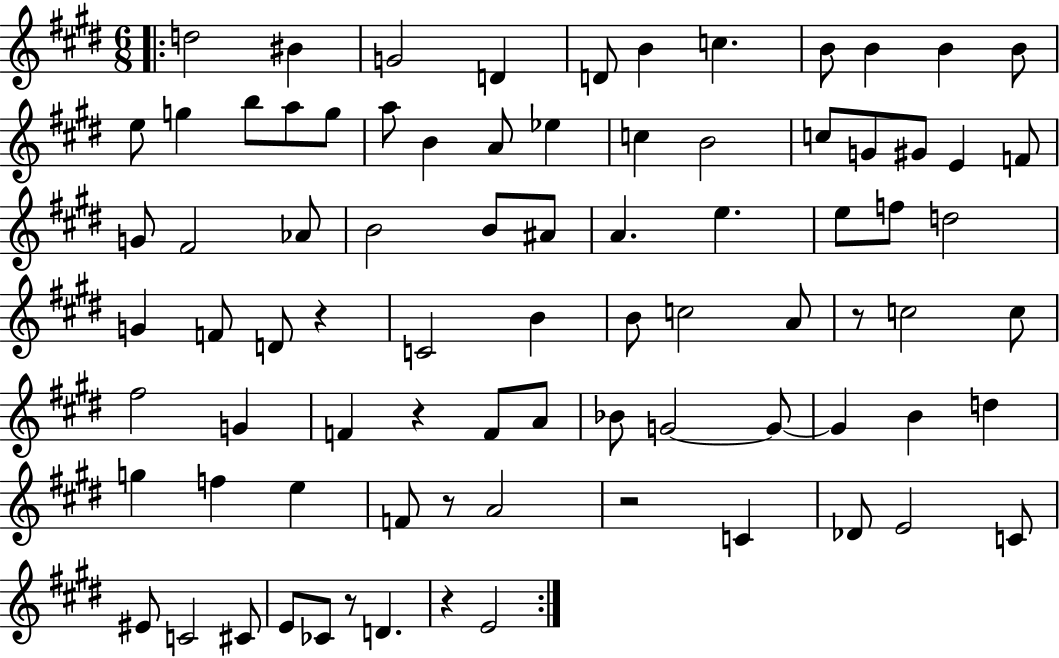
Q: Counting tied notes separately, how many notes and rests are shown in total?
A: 82